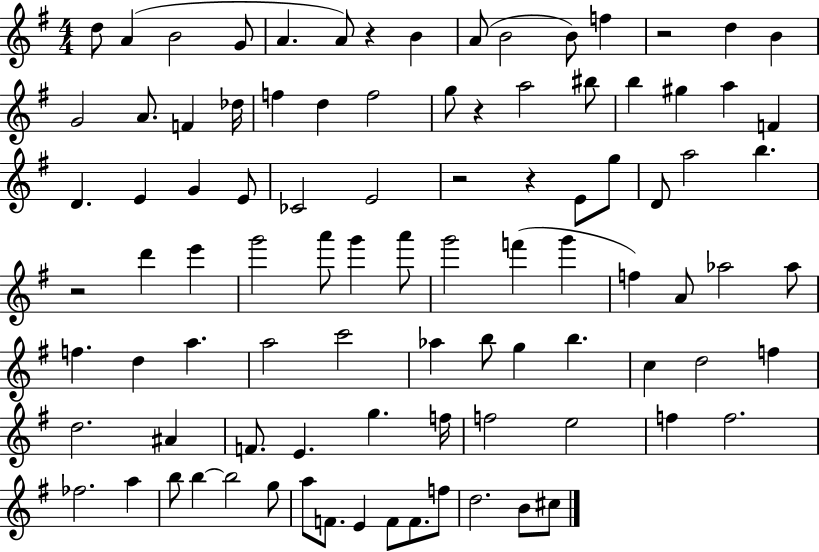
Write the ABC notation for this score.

X:1
T:
M:4/4
L:1/8
K:G
d (A2 B4 G | A3 A) z2 B2 | (A B4 B) =f2 | z4 d2 B2 |
G4 A3/2 =F2 _d/2 | =f2 d2 =f4 | g z2 a4 ^b | b2 ^g2 a2 =F2 |
D3 E2 G2 E | _C4 E4 | z4 z2 E g | D a4 b3 |
z4 d'2 e'2 | g'4 a' g'2 a' | g'4 (=f'2 g'2 | =f2) A _a4 _a |
=f3 d2 a3 | a4 c'4 | _a2 b g2 b3 | c2 d4 =f2 |
d6 ^A2 | =F3/2 E3 g3 =f/2 | =f4 e4 | =f2 =f6 |
_f6 a2 | b b2- b4 g | a =F3/2 E2 =F =F3/2 =f | d6 B ^c |]